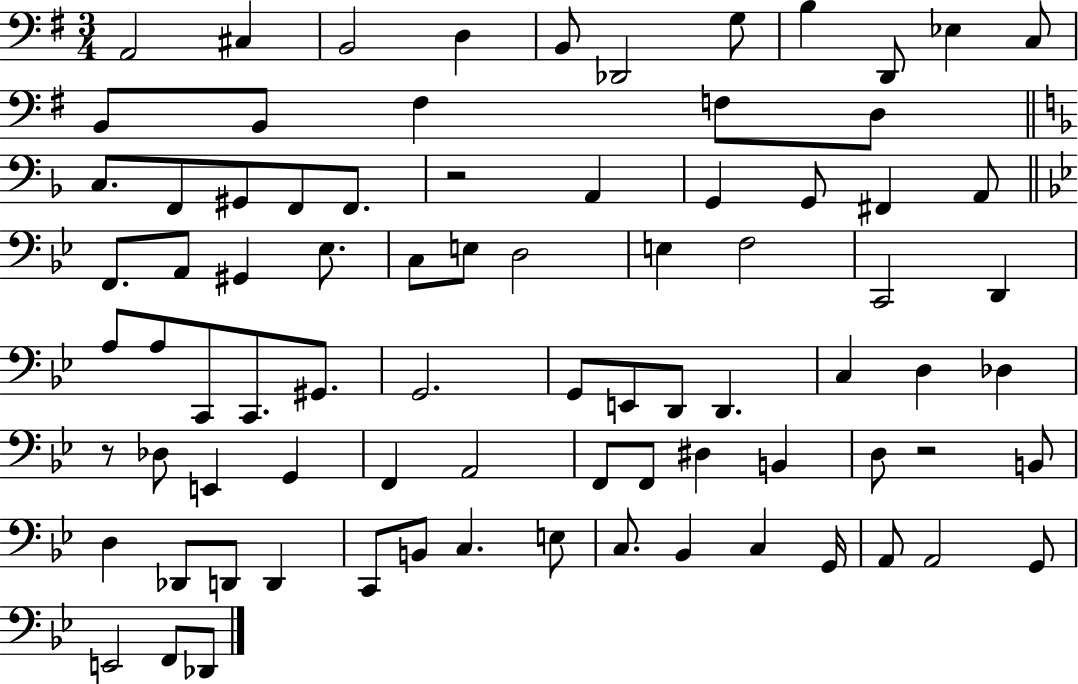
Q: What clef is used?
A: bass